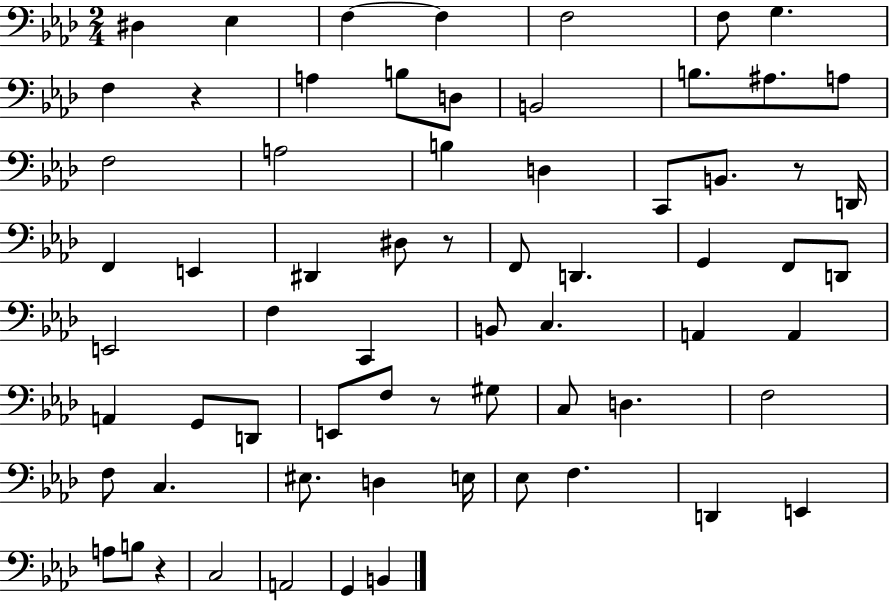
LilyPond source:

{
  \clef bass
  \numericTimeSignature
  \time 2/4
  \key aes \major
  dis4 ees4 | f4~ f4 | f2 | f8 g4. | \break f4 r4 | a4 b8 d8 | b,2 | b8. ais8. a8 | \break f2 | a2 | b4 d4 | c,8 b,8. r8 d,16 | \break f,4 e,4 | dis,4 dis8 r8 | f,8 d,4. | g,4 f,8 d,8 | \break e,2 | f4 c,4 | b,8 c4. | a,4 a,4 | \break a,4 g,8 d,8 | e,8 f8 r8 gis8 | c8 d4. | f2 | \break f8 c4. | eis8. d4 e16 | ees8 f4. | d,4 e,4 | \break a8 b8 r4 | c2 | a,2 | g,4 b,4 | \break \bar "|."
}